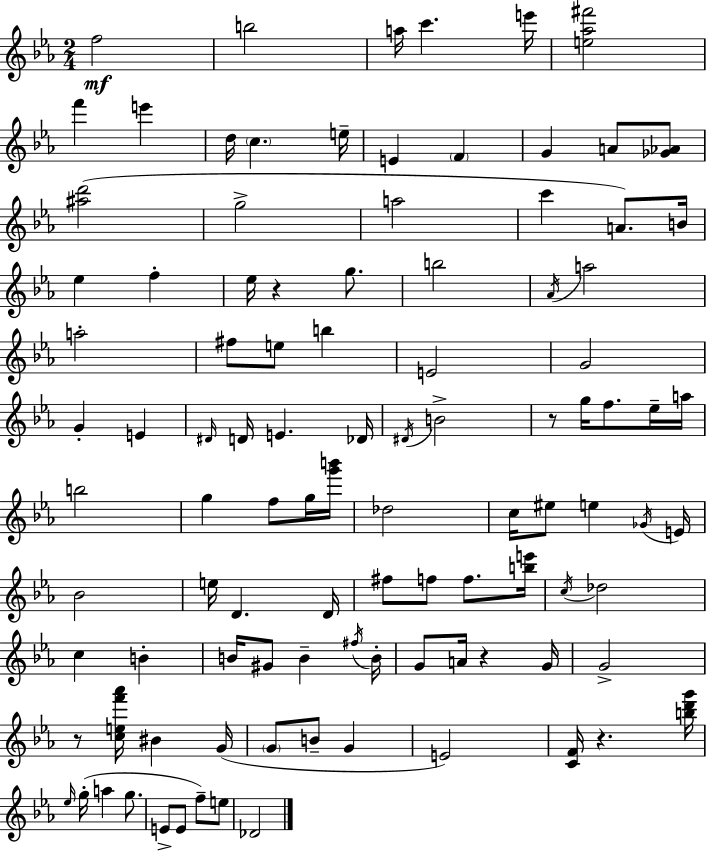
F5/h B5/h A5/s C6/q. E6/s [E5,Ab5,F#6]/h F6/q E6/q D5/s C5/q. E5/s E4/q F4/q G4/q A4/e [Gb4,Ab4]/e [A#5,D6]/h G5/h A5/h C6/q A4/e. B4/s Eb5/q F5/q Eb5/s R/q G5/e. B5/h {Ab4/s} A5/h A5/h F#5/e E5/e B5/q E4/h G4/h G4/q E4/q {D#4/s} D4/s E4/q. Db4/s {D#4/s} B4/h R/e G5/s F5/e. Eb5/s A5/s B5/h G5/q F5/e G5/s [G6,B6]/s Db5/h C5/s E#5/e E5/q {Gb4/s} E4/s Bb4/h E5/s D4/q. D4/s F#5/e F5/e F5/e. [B5,E6]/s {C5/s} Db5/h C5/q B4/q B4/s G#4/e B4/q {F#5/s} B4/s G4/e A4/s R/q G4/s G4/h R/e [C5,E5,F6,Ab6]/s B#4/q G4/s G4/e B4/e G4/q E4/h [C4,F4]/s R/q. [B5,D6,G6]/s {Eb5/s} G5/s A5/q G5/e. E4/e E4/e F5/e E5/e Db4/h